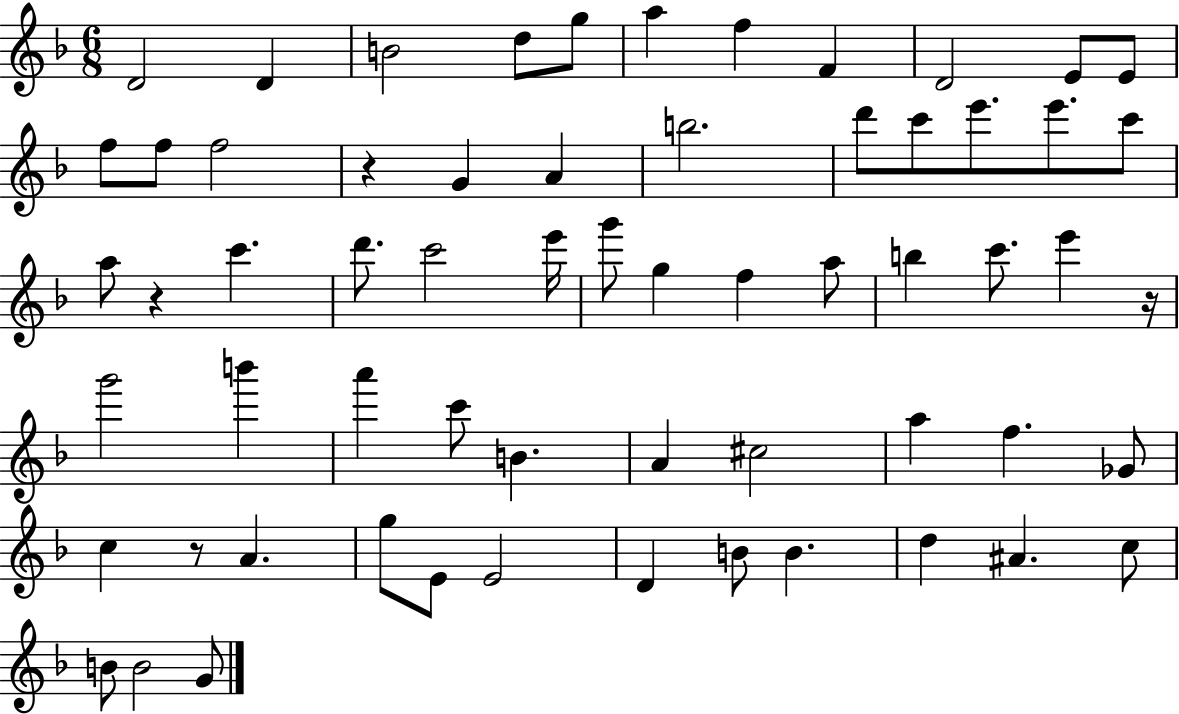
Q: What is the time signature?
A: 6/8